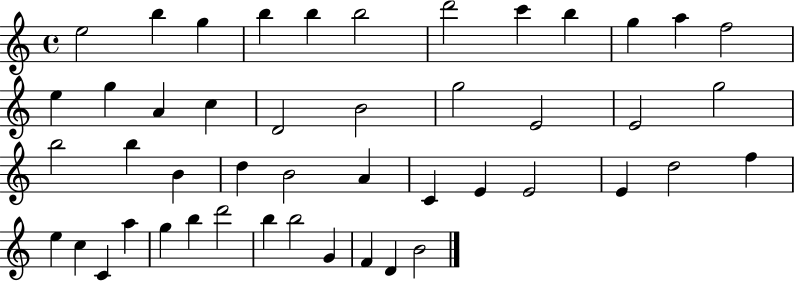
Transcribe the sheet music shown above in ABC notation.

X:1
T:
M:C
L:1/8
K:C
e4 b2 g2 | b2 b2 b4 | d'4 c'2 b2 | g2 a2 f4 |
e2 g2 A2 c2 | D4 B4 | g4 E4 | E4 g4 |
b4 b2 B2 | d2 B4 A2 | C2 E2 E4 | E2 d4 f2 |
e2 c2 C2 a2 | g2 b2 d'4 | b2 b4 G2 | F2 D2 B4 |]